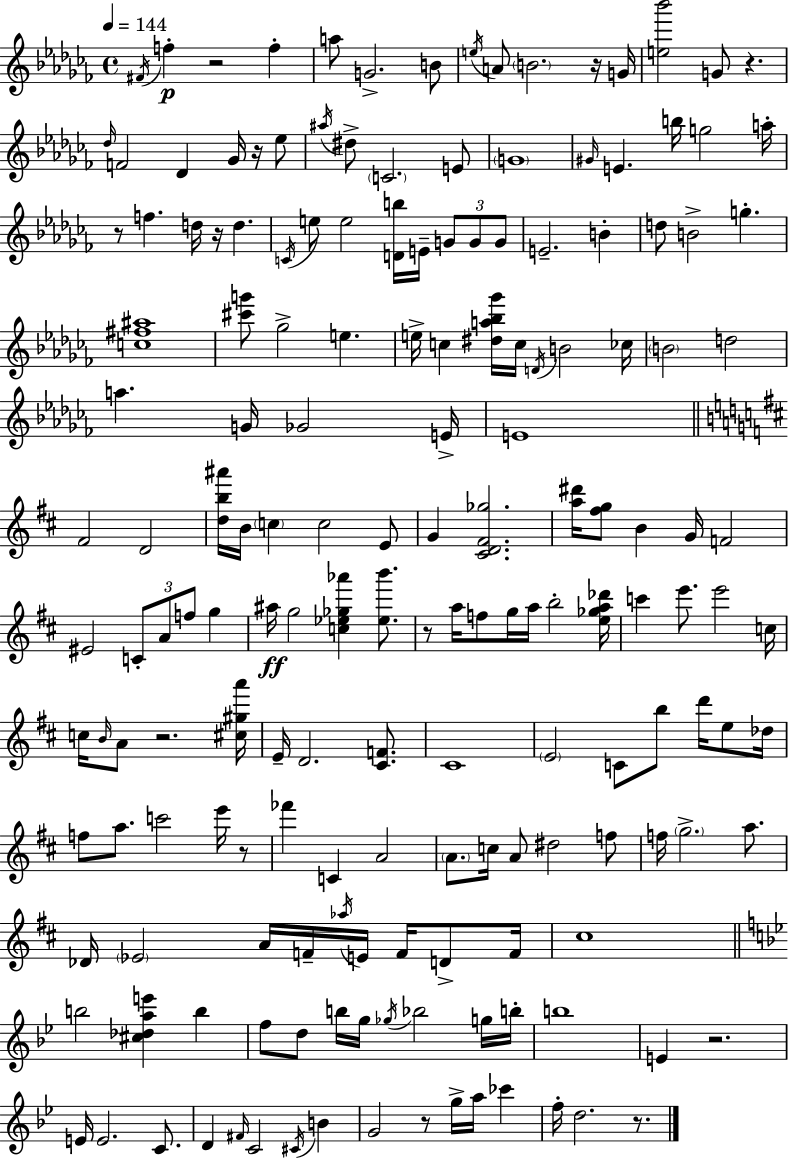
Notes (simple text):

{F#4/s} F5/q R/h F5/q A5/e G4/h. B4/e {E5/s} A4/e B4/h. R/s G4/s [E5,Bb6]/h G4/e R/q. {Db5/s} F4/h Db4/q Gb4/s R/s Eb5/e {A#5/s} D#5/e C4/h. E4/e G4/w {G#4/s} E4/q. B5/s G5/h A5/s R/e F5/q. D5/s R/s D5/q. {C4/s} E5/e E5/h [D4,B5]/s E4/s 3(G4/e G4/e G4/e) E4/h. B4/q D5/e B4/h G5/q. [C5,F#5,A#5]/w [C#6,G6]/e Gb5/h E5/q. E5/s C5/q [D#5,A5,Bb5,Gb6]/s C5/s {D4/s} B4/h Cb5/s B4/h D5/h A5/q. G4/s Gb4/h E4/s E4/w F#4/h D4/h [D5,B5,A#6]/s B4/s C5/q C5/h E4/e G4/q [C#4,D4,F#4,Gb5]/h. [A5,D#6]/s [F#5,G5]/e B4/q G4/s F4/h E#4/h 3(C4/e A4/e F5/e) G5/q A#5/s G5/h [C5,Eb5,Gb5,Ab6]/q [Eb5,B6]/e. R/e A5/s F5/e G5/s A5/s B5/h [E5,Gb5,A5,Db6]/s C6/q E6/e. E6/h C5/s C5/s {B4/s} A4/e R/h. [C#5,G#5,A6]/s E4/s D4/h. [C#4,F4]/e. C#4/w E4/h C4/e B5/e D6/s E5/e Db5/s F5/e A5/e. C6/h E6/s R/e Fb6/q C4/q A4/h A4/e. C5/s A4/e D#5/h F5/e F5/s G5/h. A5/e. Db4/s Eb4/h A4/s F4/s {Ab5/s} E4/s F4/s D4/e F4/s C#5/w B5/h [C#5,Db5,A5,E6]/q B5/q F5/e D5/e B5/s G5/s {Gb5/s} Bb5/h G5/s B5/s B5/w E4/q R/h. E4/s E4/h. C4/e. D4/q {F#4/s} C4/h {C#4/s} B4/q G4/h R/e G5/s A5/s Cb6/q F5/s D5/h. R/e.